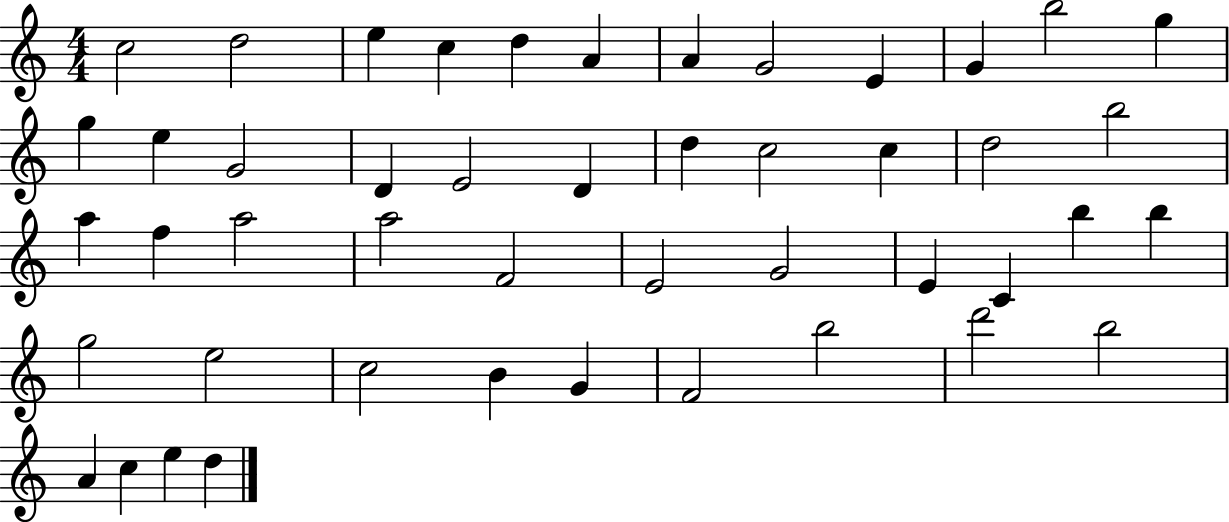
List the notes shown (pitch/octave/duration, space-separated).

C5/h D5/h E5/q C5/q D5/q A4/q A4/q G4/h E4/q G4/q B5/h G5/q G5/q E5/q G4/h D4/q E4/h D4/q D5/q C5/h C5/q D5/h B5/h A5/q F5/q A5/h A5/h F4/h E4/h G4/h E4/q C4/q B5/q B5/q G5/h E5/h C5/h B4/q G4/q F4/h B5/h D6/h B5/h A4/q C5/q E5/q D5/q